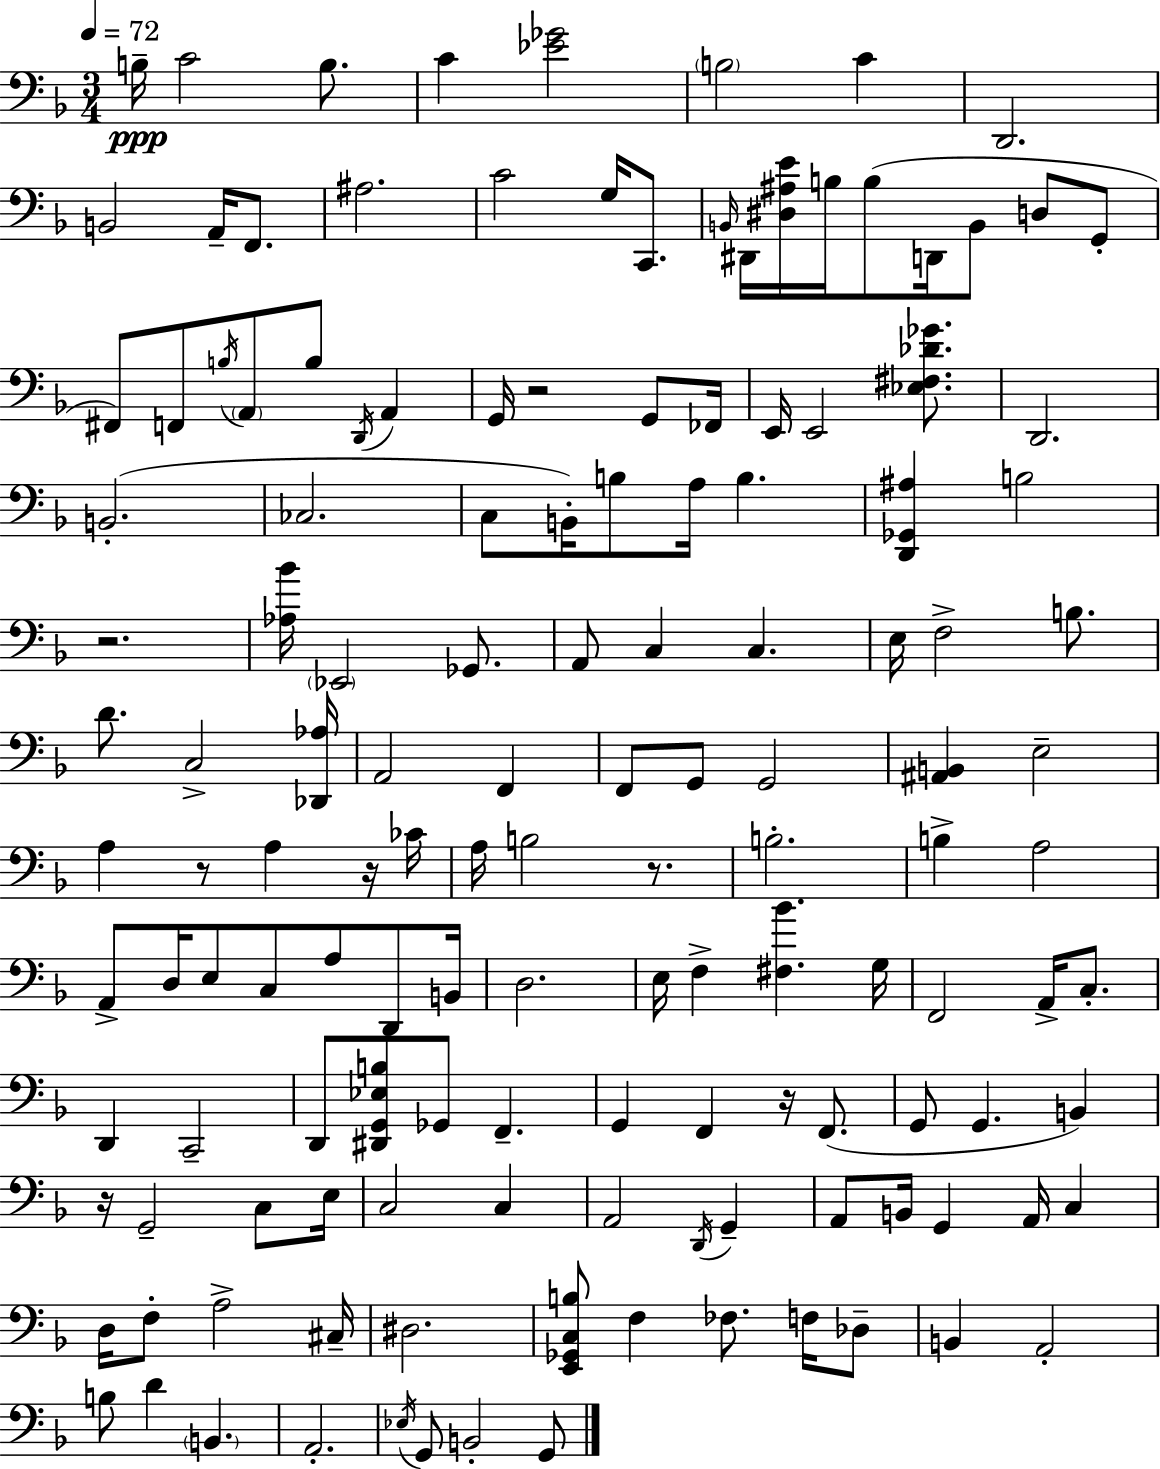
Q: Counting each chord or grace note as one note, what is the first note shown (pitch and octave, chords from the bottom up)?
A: B3